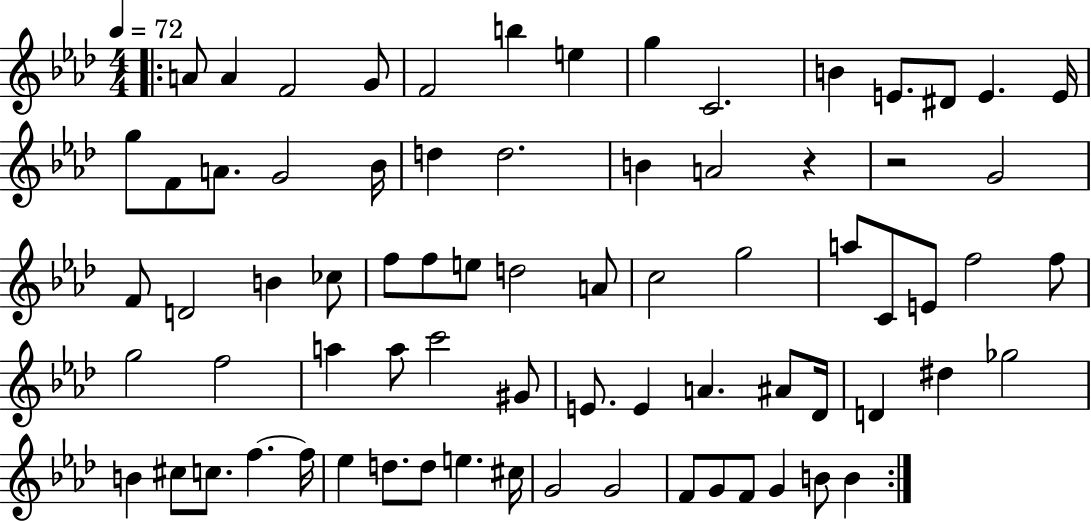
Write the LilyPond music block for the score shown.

{
  \clef treble
  \numericTimeSignature
  \time 4/4
  \key aes \major
  \tempo 4 = 72
  \repeat volta 2 { \bar ".|:" a'8 a'4 f'2 g'8 | f'2 b''4 e''4 | g''4 c'2. | b'4 e'8. dis'8 e'4. e'16 | \break g''8 f'8 a'8. g'2 bes'16 | d''4 d''2. | b'4 a'2 r4 | r2 g'2 | \break f'8 d'2 b'4 ces''8 | f''8 f''8 e''8 d''2 a'8 | c''2 g''2 | a''8 c'8 e'8 f''2 f''8 | \break g''2 f''2 | a''4 a''8 c'''2 gis'8 | e'8. e'4 a'4. ais'8 des'16 | d'4 dis''4 ges''2 | \break b'4 cis''8 c''8. f''4.~ f''16 | ees''4 d''8. d''8 e''4. cis''16 | g'2 g'2 | f'8 g'8 f'8 g'4 b'8 b'4 | \break }
}